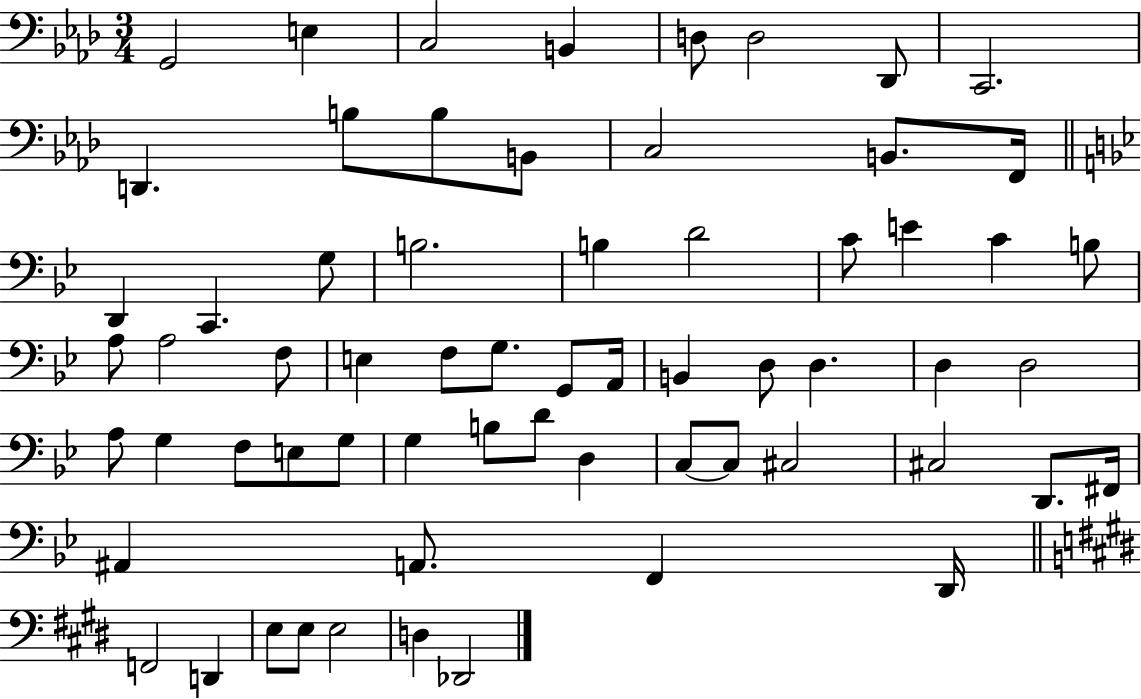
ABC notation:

X:1
T:
M:3/4
L:1/8
K:Ab clef=bass
G,,4 =E,2 | C,4 =B,,2 | =D, =D,4 _D,, | C,,6 |
=D,,3 =B, =B, =B,, | C,4 =B,,3/2 F,,/2 ||
K:Bb clef=bass
D,,2 C,,3 G, | =B,6 | =B,2 D4 | C =E2 C2 =B, |
A, A,4 F, | =E,2 F, G,3/2 G,, A,,/2 | =B,,2 D, D,3 | D,2 D,4 |
A, G,2 F, =E, G, | G,2 =B, D D,2 | C,- C, ^C,4 | ^C,4 D,,3/2 ^F,,/2 |
^A,,2 =A,,3/2 F,,2 D,,/2 ||
K:E clef=bass
=F,,4 =D,,2 | E, E, E,4 | =D,2 _D,,4 |]